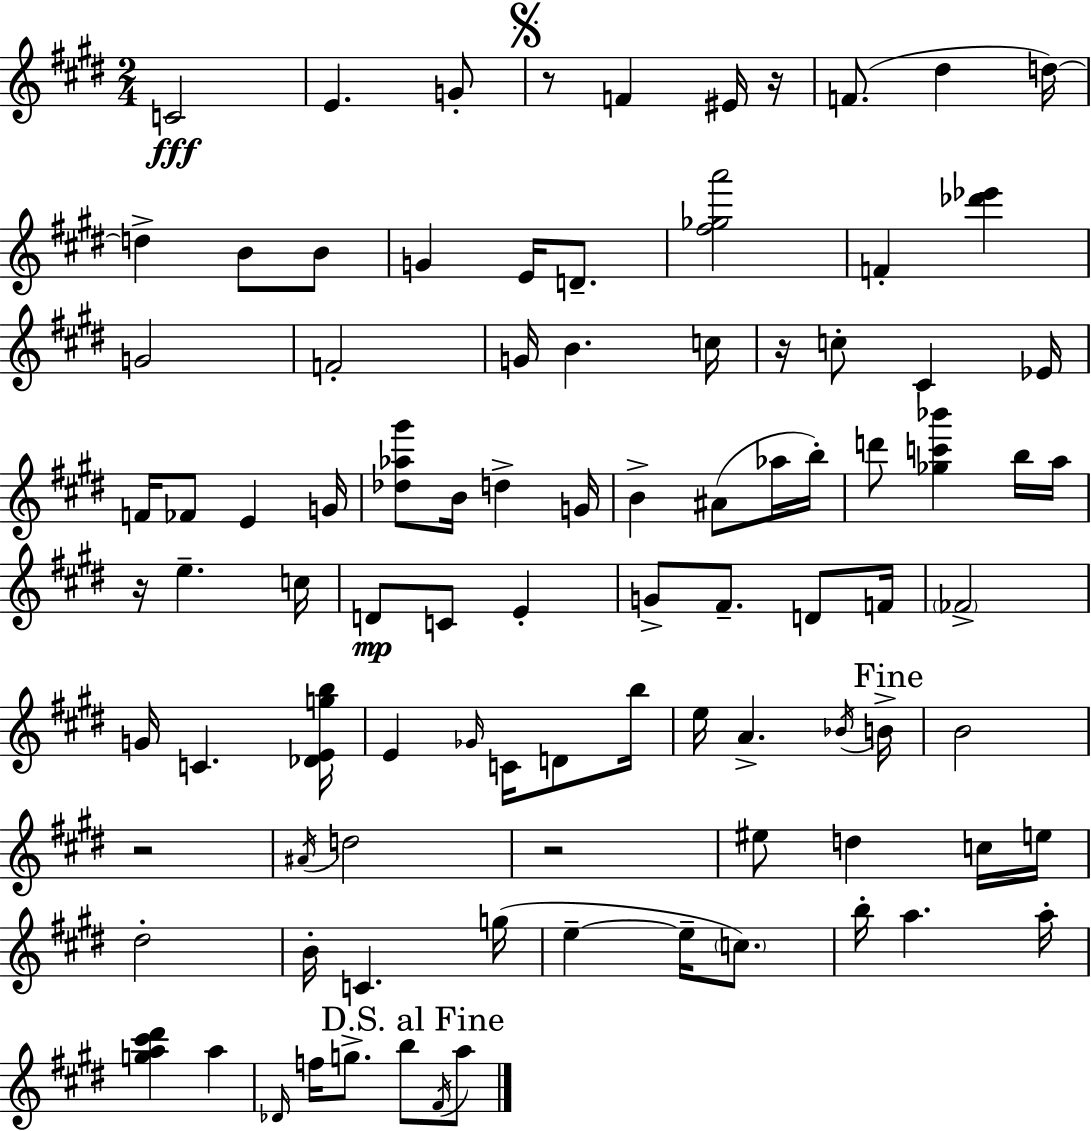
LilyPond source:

{
  \clef treble
  \numericTimeSignature
  \time 2/4
  \key e \major
  c'2\fff | e'4. g'8-. | \mark \markup { \musicglyph "scripts.segno" } r8 f'4 eis'16 r16 | f'8.( dis''4 d''16~) | \break d''4-> b'8 b'8 | g'4 e'16 d'8.-- | <fis'' ges'' a'''>2 | f'4-. <des''' ees'''>4 | \break g'2 | f'2-. | g'16 b'4. c''16 | r16 c''8-. cis'4 ees'16 | \break f'16 fes'8 e'4 g'16 | <des'' aes'' gis'''>8 b'16 d''4-> g'16 | b'4-> ais'8( aes''16 b''16-.) | d'''8 <ges'' c''' bes'''>4 b''16 a''16 | \break r16 e''4.-- c''16 | d'8\mp c'8 e'4-. | g'8-> fis'8.-- d'8 f'16 | \parenthesize fes'2-> | \break g'16 c'4. <des' e' g'' b''>16 | e'4 \grace { ges'16 } c'16 d'8 b''16 | e''16 a'4.-> \acciaccatura { bes'16 } b'16-> | \once \override Score.RehearsalMark.break-visibility = #begin-of-line-invisible \once \override Score.RehearsalMark.self-alignment-X = #RIGHT \mark "Fine" b'2 | \break r2 | \acciaccatura { ais'16 } d''2 | r2 | eis''8 d''4 c''16 e''16 | \break dis''2-. | b'16-. c'4. g''16( | e''4--~ e''16-- \parenthesize c''8.) | b''16-. a''4. a''16-. | \break <g'' a'' cis''' dis'''>4 a''4 | \grace { des'16 } f''16 g''8.-> b''8 \acciaccatura { fis'16 } a''8 | \once \override Score.RehearsalMark.break-visibility = #begin-of-line-invisible \once \override Score.RehearsalMark.self-alignment-X = #RIGHT \mark "D.S. al Fine" \bar "|."
}